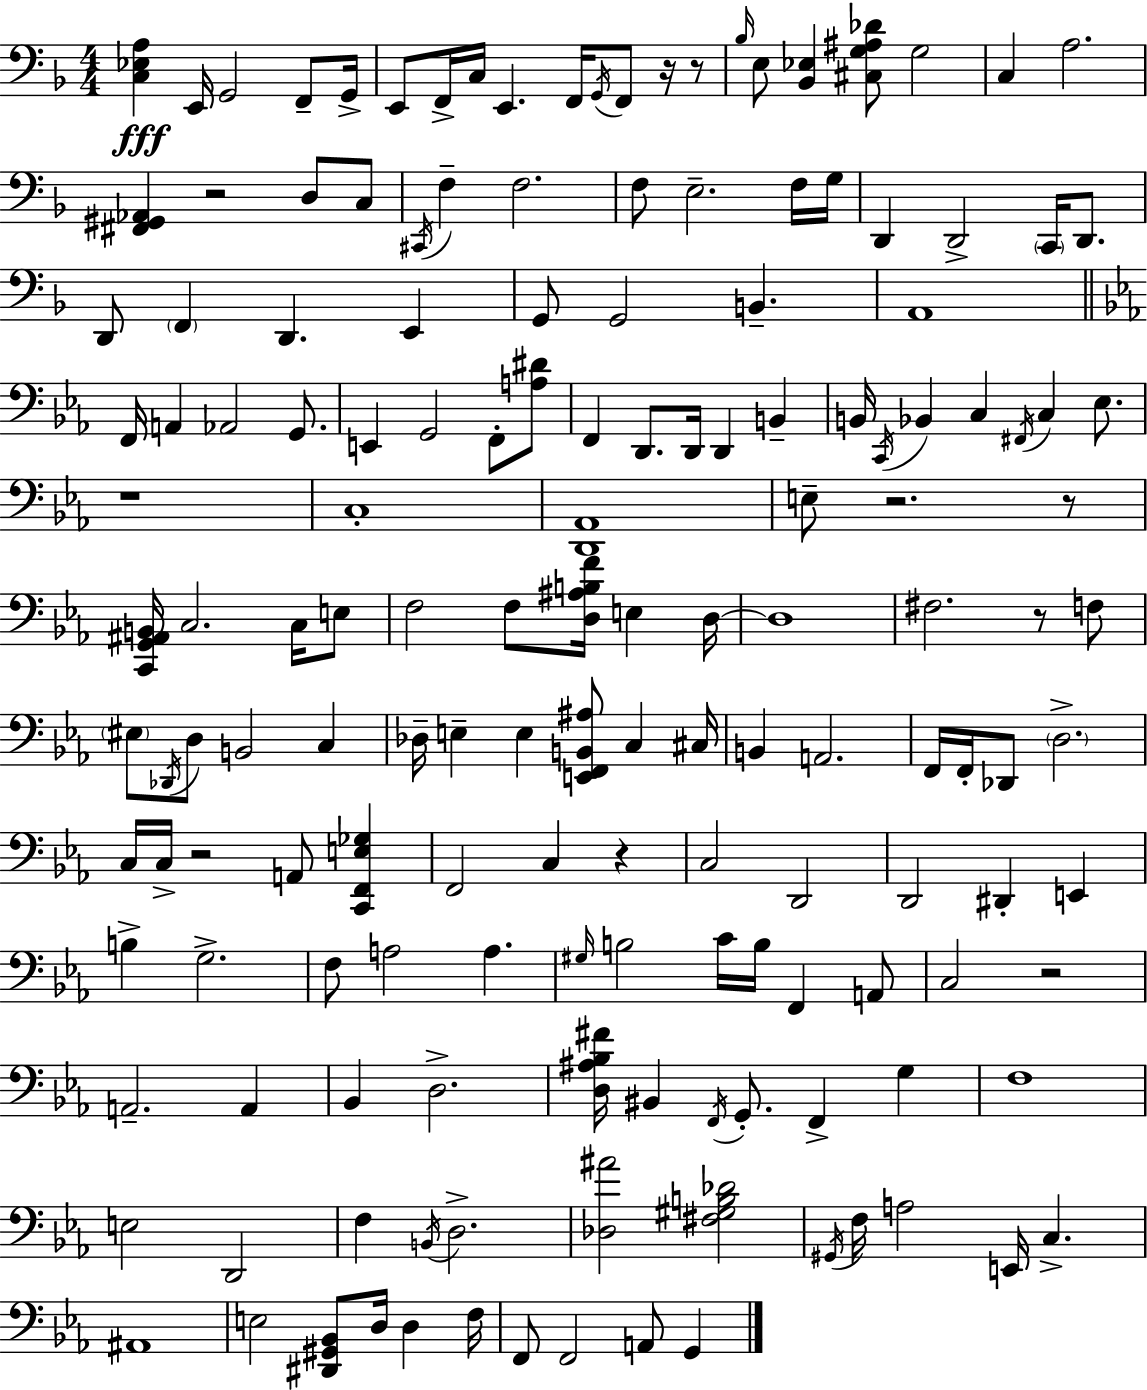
X:1
T:
M:4/4
L:1/8
K:F clef=bass
!fff![C,_E,A,]2 =E,,/2 G,,4 !tenuto!F,, !accent!G,,/2 | E,, !accent!F,,/2 C,/2 E,,3 F,,/2 {/G,,/2} F,, z/2 z | {B,/2} E, [B,,_E,]2 [^C,G,^A,_D] G,4 | C,2 A,6 |
[^F,,^G,,_A,,]2 z4 D, C, | {/^C,,/2} !tenuto!F,2 F,6 | F, !tenuto!E,6 F,/2 G,/2 | D,,2 !accent!D,,4 C,,/2 D,,3/2 |
D,, F,,2 D,,3 E,,2 | G,, G,,4 !tenuto!=B,,3 | A,,8 ||
K:Cm clef=bass
F,,/2 =A,,2 _A,,4 G,,3/2 | =E,,2 G,,4 .F,, [=A,^D] | F,,2 D,,3/2 D,,/2 D,,2 !tenuto!=B,,2 | =B,,/2 {/C,,/2} _B,,2 C,2 {/^F,,/2} C,2 E,3/2 |
z8 | .C,8 | [D,,A,,]8 | !tenuto!=E, z6 z |
[C,,G,,^A,,=B,,]/2 C,6 C,/2 =E, | F,4 F, [D,^A,=B,F]/2 =E,2 D,/2- | D,8 | ^F,6 z =F, |
^E, {/_D,,/2} =D, =B,,4 C,2 | !tenuto!_D,/2 !tenuto!=E,2 =E,2 [=E,,F,,=B,,^A,] C,2 ^C,/2 | =B,,2 =A,,6 | F,,/2 .F,,/2 _D,, !accent!=D,6 |
C,/2 !accent!C,/2 z4 =A,, [C,,F,,=E,_G,]2 | F,,4 C,2 z2 | C,4 D,,4 | D,,4 .^D,,2 =E,,2 |
!accent!=B,2 !accent!G,6 | F, =A,4 =A,3 | {^G,/2} =B,4 C/2 =B,/2 F,,2 =A,, | C,4 z4 |
!tenuto!=A,,6 =A,,2 | B,,2 !accent!D,6 | [D,^A,B,^F]/2 ^B,,2 {/=F,,/2} .G,,3/2 !accent!=F,,2 G,2 | F,8 |
=E,4 D,,4 | F,2 {/=B,,/2} !accent!D,6 | [_D,^A]4 [^F,^G,=B,_D]4 | {/^G,,/2} F,/2 =A,4 =E,,/2 !accent!C,3 |
^A,,8 | =E,4 [^D,,^G,,B,,] =D,/2 =D,2 F,/2 | F,, F,,4 =A,, G,,2 |]